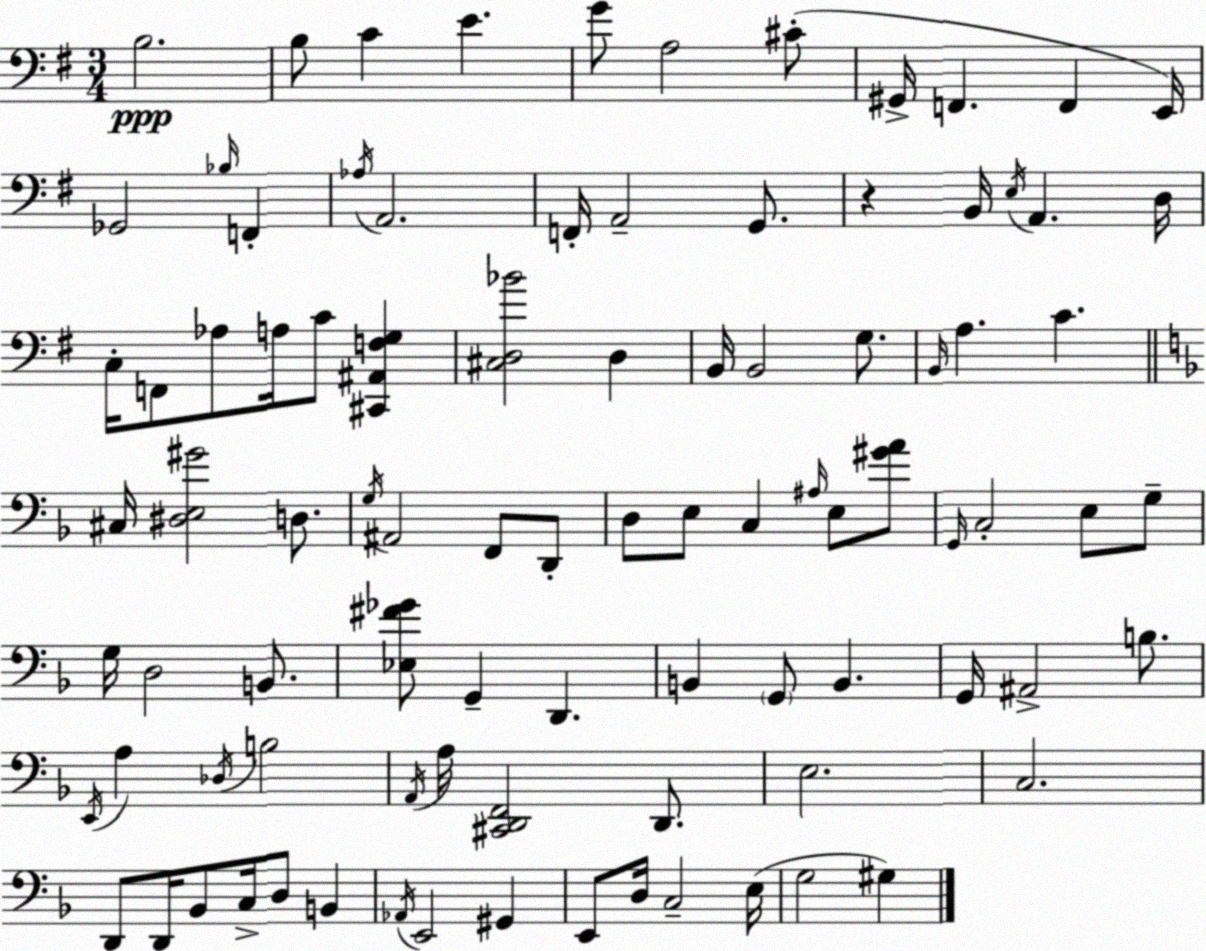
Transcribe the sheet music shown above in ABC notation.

X:1
T:
M:3/4
L:1/8
K:Em clef=bass
!ppp!B,6 | B, C2 E3 | G A,4 (.^C | !accent!^G,,/2 =F,,3 =F,,2 E,,/2) |
_G,,4 {_B,/2} .=F,,2 | {/_A,/2} =A,,6 | .=F,,/2 !tenuto!A,,4 G,,3/2 | z2 B,,/2 {/E,/2} A,,3 D,/2 |
.C,/2 =F,, _A, =A,/2 C [^C,,^A,,=F,G,]2 | [^C,D,_B]4 D,2 | B,,/2 B,,4 G,3/2 | {B,,/2} A,3 C3 ||
K:Dm clef=bass
^C,/2 [^D,E,^G]4 =D,3/2 | {/G,/2} ^A,,4 F,, .D,, | D, E, C,2 {^A,/2} E, [^G=A] | {G,,/2} .C,4 E, !tenuto!G, |
G,/2 D,4 =B,,3/2 | [_E,^F_G] !tenuto!=G,,2 D,,3 | =B,,2 G,, =B,,3 | G,,/2 !accent!^A,,4 =B,3/2 |
{/E,,/2} A,2 {/_D,/2} =B,4 | {/A,,/2} A,/2 [^C,,D,,F,,]4 D,,3/2 | E,6 | C,6 |
D,, D,,/2 B,, !accent!C,/2 D, =B,,2 | {/_A,,/2} E,,4 ^G,,2 | E,, D,/2 !tenuto!C,4 (E,/2 | G,4 ^G,2) |]